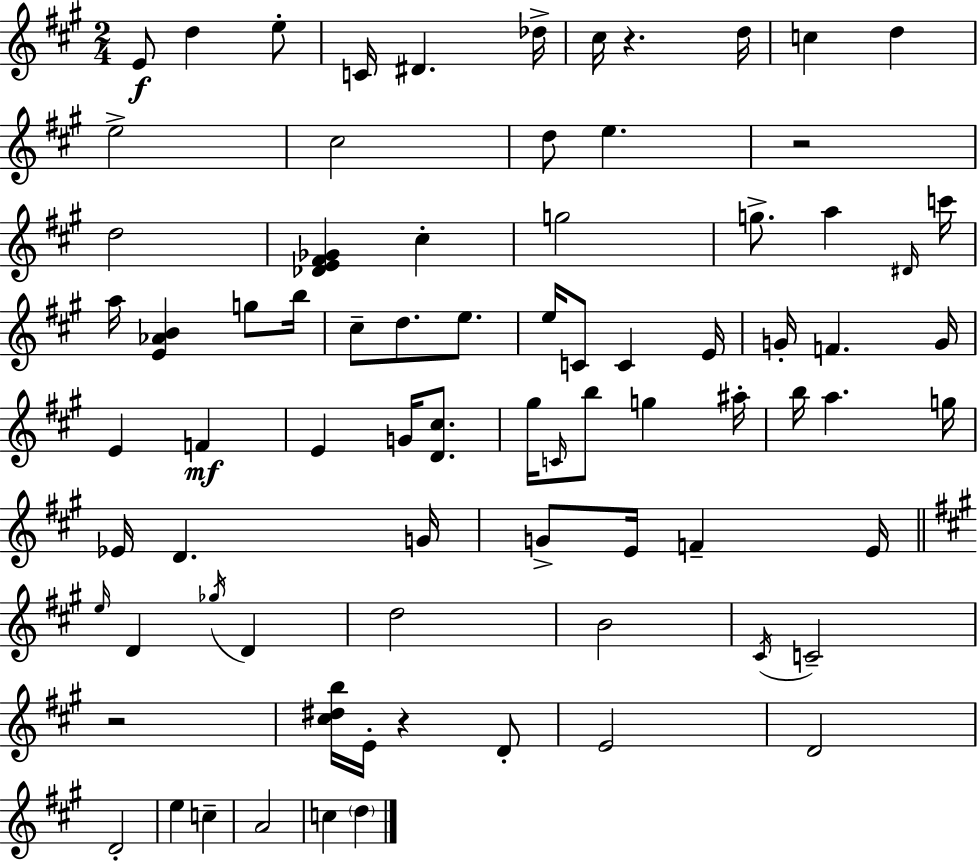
E4/e D5/q E5/e C4/s D#4/q. Db5/s C#5/s R/q. D5/s C5/q D5/q E5/h C#5/h D5/e E5/q. R/h D5/h [Db4,E4,F#4,Gb4]/q C#5/q G5/h G5/e. A5/q {D#4/s} C6/s A5/s [E4,Ab4,B4]/q G5/e B5/s C#5/e D5/e. E5/e. E5/s C4/e C4/q E4/s G4/s F4/q. G4/s E4/q F4/q E4/q G4/s [D4,C#5]/e. G#5/s {C4/s} B5/e G5/q A#5/s B5/s A5/q. G5/s Eb4/s D4/q. G4/s G4/e E4/s F4/q E4/s {E5/s} D4/q {Gb5/s} D4/q D5/h B4/h {C#4/s} C4/h R/h [C#5,D#5,B5]/s E4/s R/q D4/e E4/h D4/h D4/h E5/q C5/q A4/h C5/q D5/q